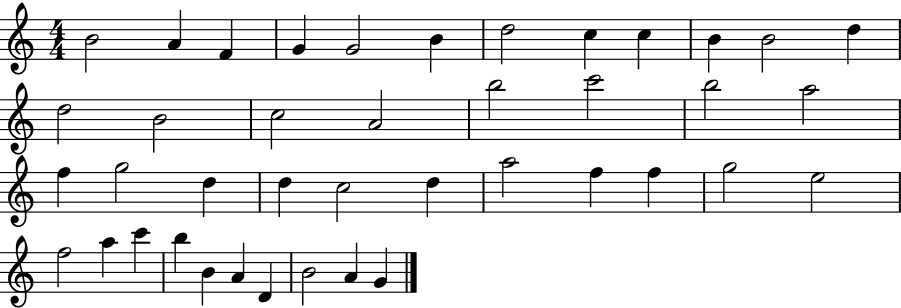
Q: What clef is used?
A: treble